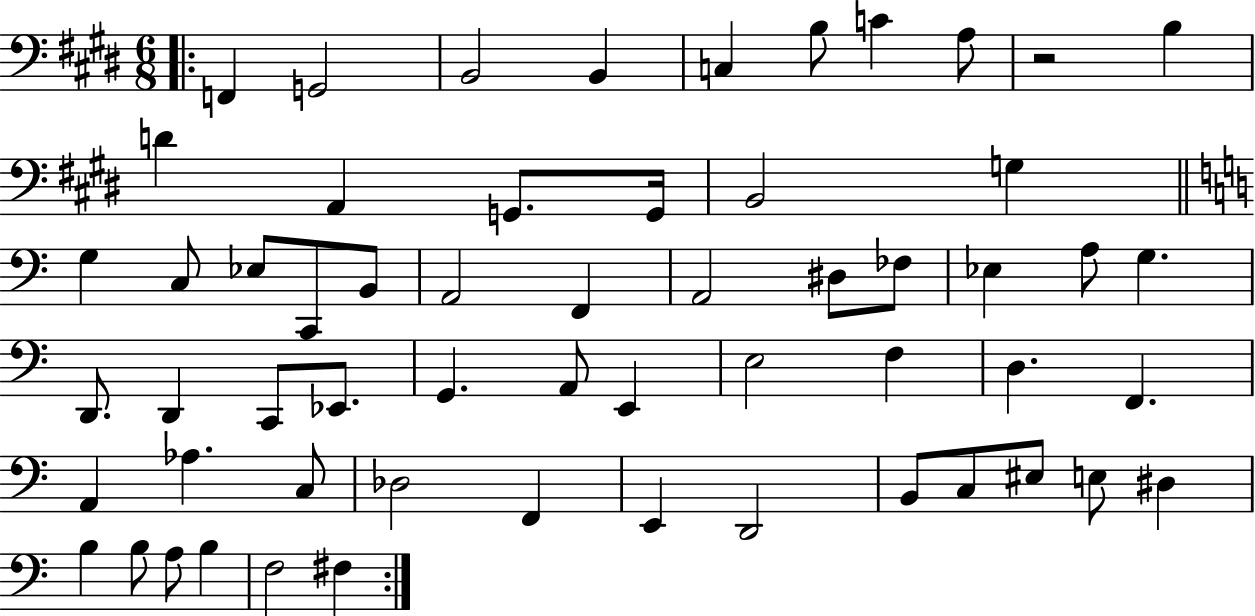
X:1
T:
M:6/8
L:1/8
K:E clef=bass
|: =F,,2 =G,,4 | B,,4 B,,2 | =C,2 B, =C2 A, | z4 B,2 |
=D2 A,,2 =G,,3/2 =G,,/2 | B,,4 =G,2 ||
K:C clef=bass
G,2 C, _E, C,, B,, | A,,4 F,,2 | A,,4 ^D, _F, | _E,2 A, G,3 |
D,,3/2 D,,2 C,, _E,,3/2 | G,,3 A,, E,,2 | E,4 F,2 | D,3 F,,3 |
A,,2 _A,3 C, | _D,4 F,,2 | E,,2 D,,4 | B,, C, ^E, =E, ^D,2 |
B,2 B, A, B,2 | F,4 ^F,2 :|